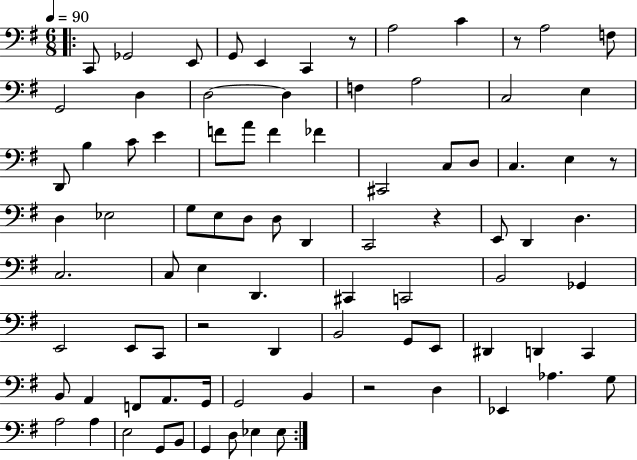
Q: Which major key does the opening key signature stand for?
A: G major